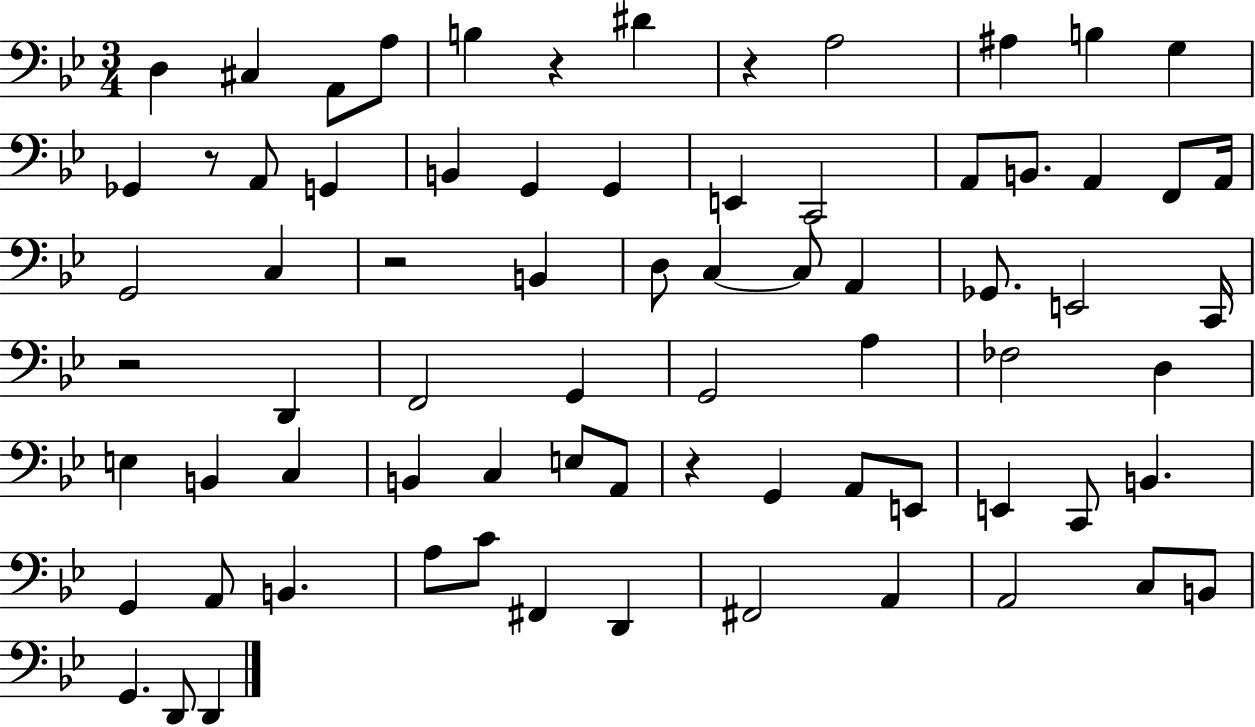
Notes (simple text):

D3/q C#3/q A2/e A3/e B3/q R/q D#4/q R/q A3/h A#3/q B3/q G3/q Gb2/q R/e A2/e G2/q B2/q G2/q G2/q E2/q C2/h A2/e B2/e. A2/q F2/e A2/s G2/h C3/q R/h B2/q D3/e C3/q C3/e A2/q Gb2/e. E2/h C2/s R/h D2/q F2/h G2/q G2/h A3/q Fb3/h D3/q E3/q B2/q C3/q B2/q C3/q E3/e A2/e R/q G2/q A2/e E2/e E2/q C2/e B2/q. G2/q A2/e B2/q. A3/e C4/e F#2/q D2/q F#2/h A2/q A2/h C3/e B2/e G2/q. D2/e D2/q